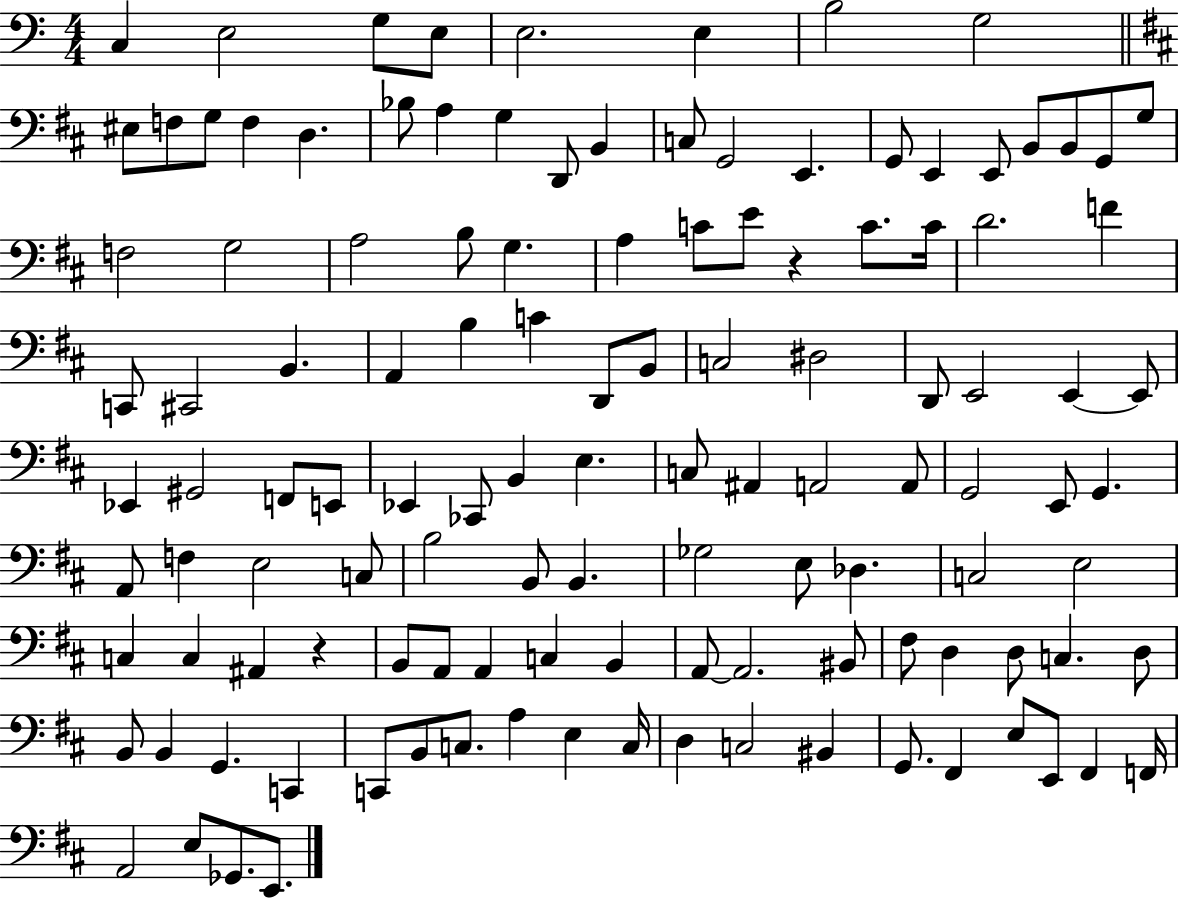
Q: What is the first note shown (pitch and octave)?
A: C3